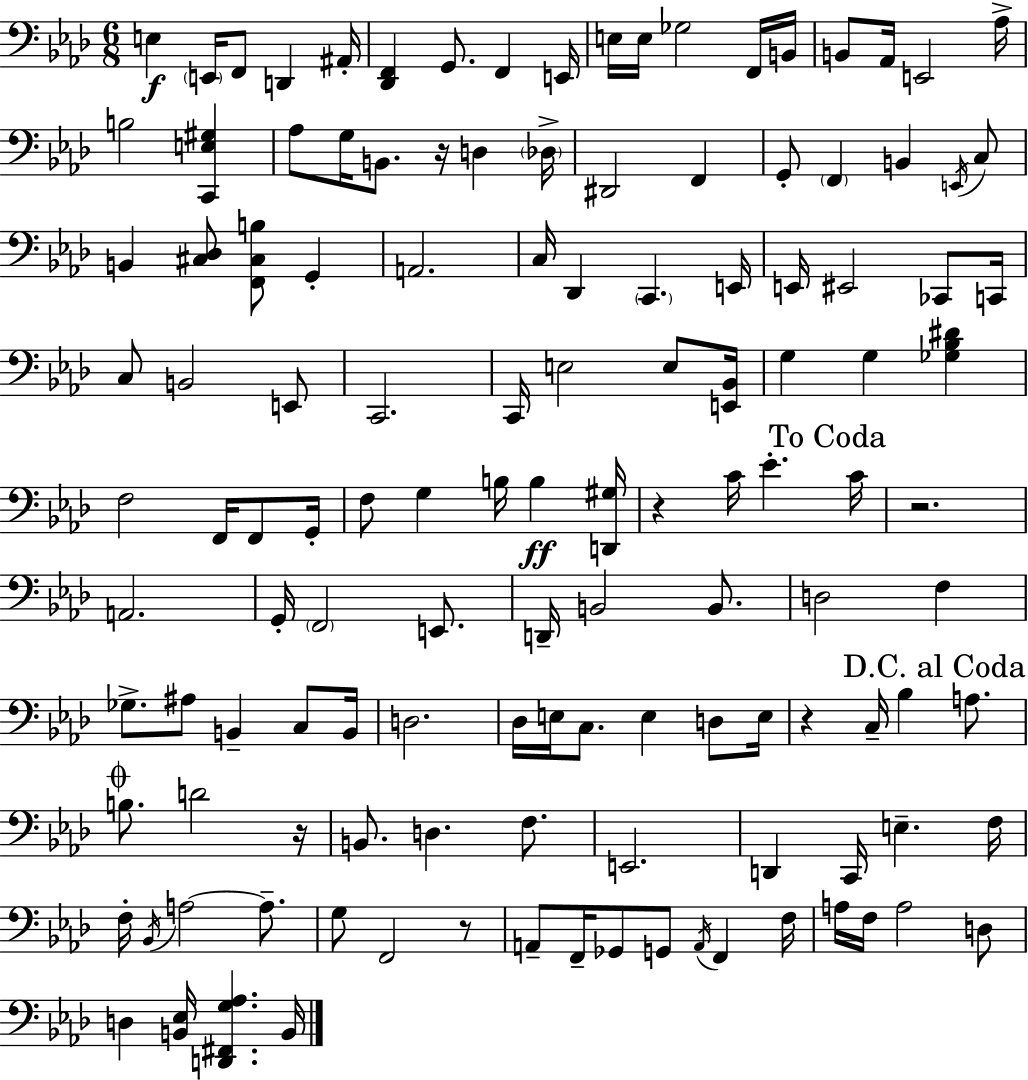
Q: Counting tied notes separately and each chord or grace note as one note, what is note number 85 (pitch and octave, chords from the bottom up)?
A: E3